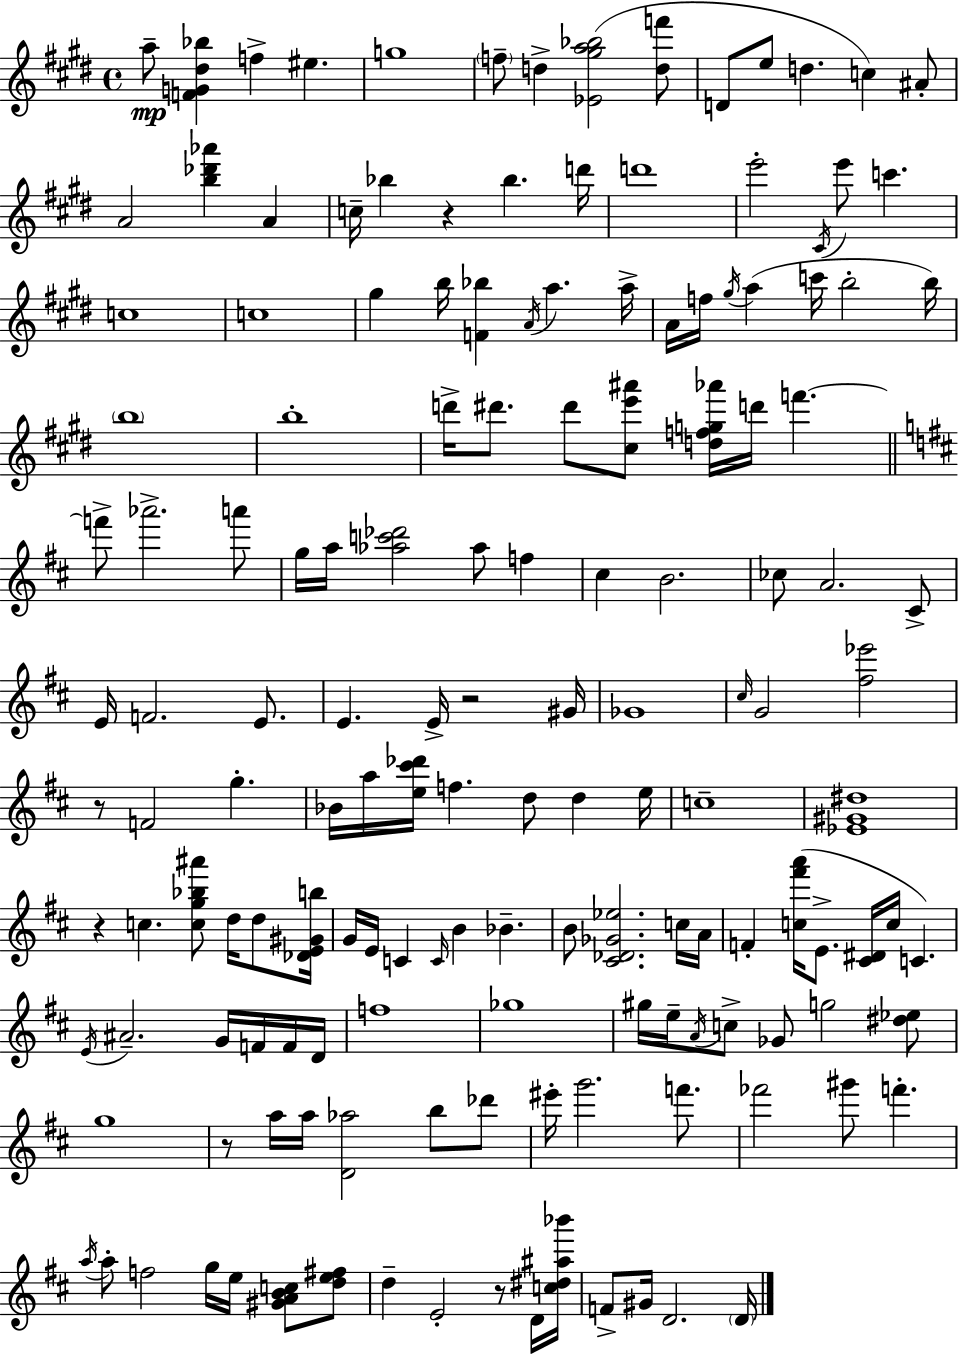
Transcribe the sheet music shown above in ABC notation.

X:1
T:
M:C
L:1/8
K:E
!mp!!tenuto!a [=F=Gd_b]2 !accent!=f2 ^e3 | =g8 | !tenuto!=f !accent!=d2 ([_Ega_b]4 [=d=f'] | =D e =d3 =c2) .^A |
A4 [b_d'_a']2 =A2 | !tenuto!=c/2 _b2 z2 _b3 =d'/2 | =d'8 | .e'4 {/C/2} e' =c'3 |
=c8 | =c8 | g2 b/2 [=F_b]2 {/A/2} a3 !accent!a/2 | A/2 =f/2 {/g/2} (a2 =c'/2 .b4 b/2) |
b8 | .b8 | !accent!=d'/2 ^d'3/2 ^d' [ce'^a'] [=d=f=g_a']/2 =d'/2 =f'3- ||
K:Bm
!accent!=f' !accent!_a'6 =a' | g/2 a/2 [_a=c'_d']4 _a =f2 | c2 B6 | _c A6 !accent!^C |
E/2 =F6 E3/2 | E3 !accent!E/2 z4 ^G/2 | _G8 | {c/2} G4 [f_e']4 |
z =F4 .g3 | _B/2 a/2 [ec'_d']/2 =f3 =d =d2 e/2 | !tenuto!=c8 | [_E^G^d]8 |
z2 =c3 [=cg_b^a'] d/2 d [_DE^G=b]/2 | G/2 E/2 =C2 {=C/2} B2 !tenuto!_B3 | B [C_D_G_e]6 =c/2 A/2 | .=F2 ([=c^f'a']/2 !accent!E3/2 [^C^D]/2 =c/2 =C3) |
{/E/2} !tenuto!^A6 G/2 =F/2 =F/2 D/2 | =f8 | _g8 | ^g/2 !tenuto!e/2 {/A/2} !accent!=c _G =g4 [^d_e] |
g8 | z a/2 a/2 [D_a]4 b _d' | .^e'/2 g'6 =f'3/2 | _f'4 ^g' .=f'3 |
{/a/2} .a =f4 g/2 e/2 [^GAB=c] [de^f] | !tenuto!d2 .E4 z D/2 [=c^d^a_b']/2 | !accent!=F ^G/2 D6 D/2 |]